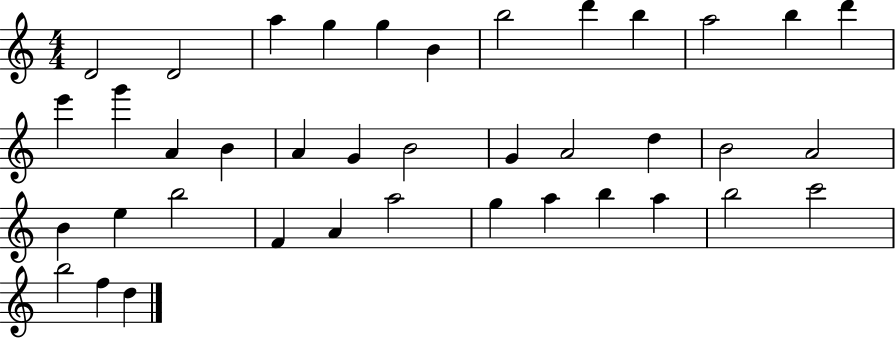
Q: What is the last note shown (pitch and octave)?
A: D5